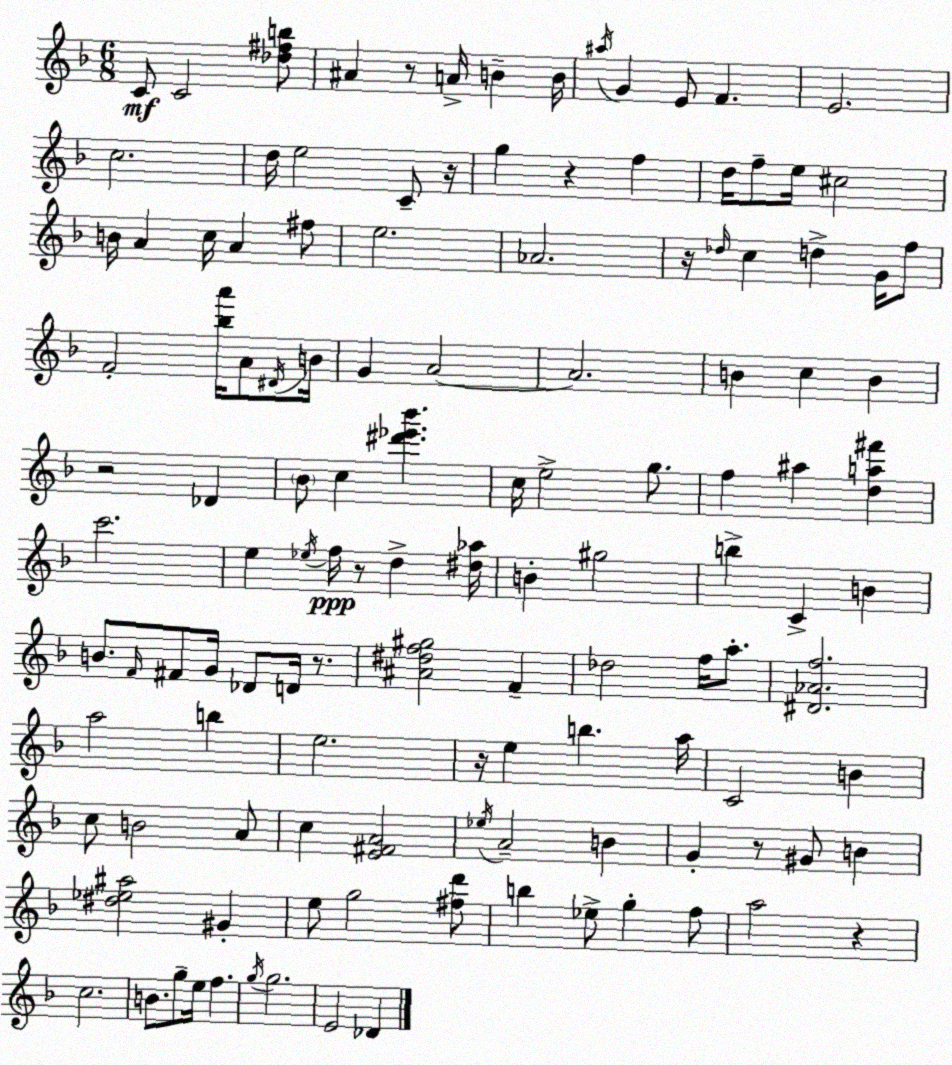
X:1
T:
M:6/8
L:1/8
K:F
!mf!C C4 [_d^f=b] | ^A2 z !accent!=A/2 !tenuto!=B2 =B/2 | {/^a/2} G2 E F3 | E6 |
c6 | d/2 e4 !tenuto!C z/2 | g2 z2 f2 | d/2 !tenuto!f e/2 ^c4 |
=B/2 A2 c/2 A2 ^f | e6 | _A6 | z/2 {_d/2} c2 !accent!=d2 G/2 f |
.F4 [ba']/2 A {/^D/2} =B/2 | G2 A4- | A6 | =B2 c2 =B2 |
z4 _D2 | B c2 [^d'_e'b']3 | c/2 !accent!e4 g3/2 | f2 ^a2 [d=a^f']2 |
c'6 | e2 {/_e/2} !ppp!f/2 z !accent!d2 [^d_a]/2 | .=B2 ^g4 | !accent!=b2 !accent!C2 =B2 |
=B3/2 {F/2} ^F G/2 _D =D/2 z3/2 | [^A^df^g]4 !tenuto!F2 | _d4 f/2 .a3/2 | [^D_Af]6 |
a4 =b2 | e6 | z/2 e2 =b3 a/2 | C4 =B2 |
c =B4 A | c2 [E^FA]4 | {/_e/2} !tenuto!A4 =B2 | .G2 z ^G =B2 |
[^d_e^a]4 .^G2 | e g4 [^fd'] | =b2 !accent!_e .g2 f | a4 z2 |
c6 | =B3/2 !tenuto!g e/2 f3 | {/g/2} g6 | E4 _D2 |]